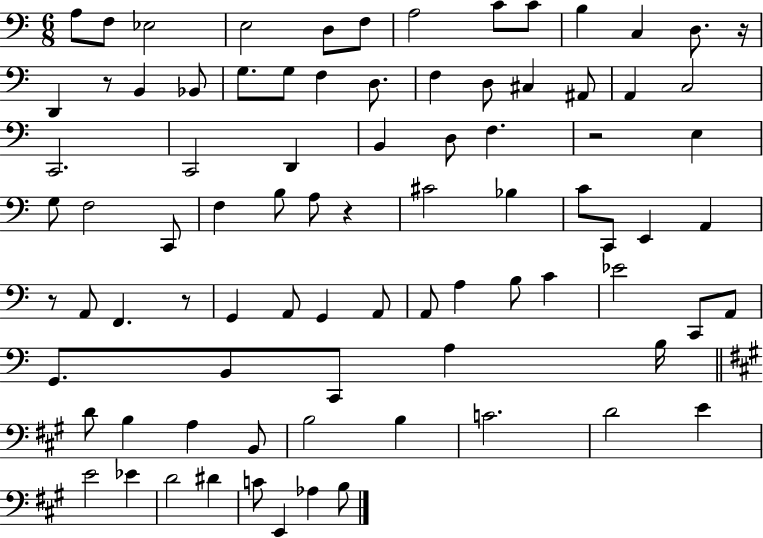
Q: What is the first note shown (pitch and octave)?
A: A3